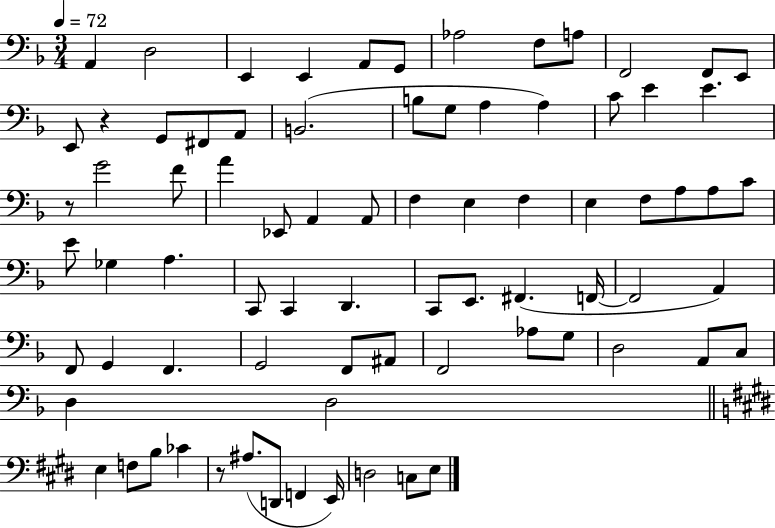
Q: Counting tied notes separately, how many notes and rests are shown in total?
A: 78